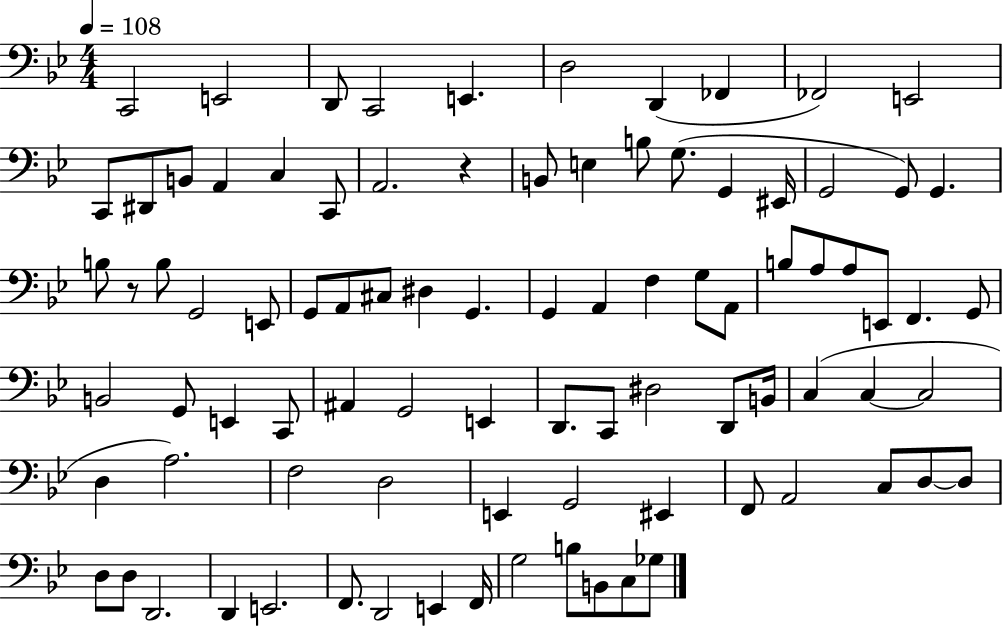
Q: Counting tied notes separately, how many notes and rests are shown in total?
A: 89